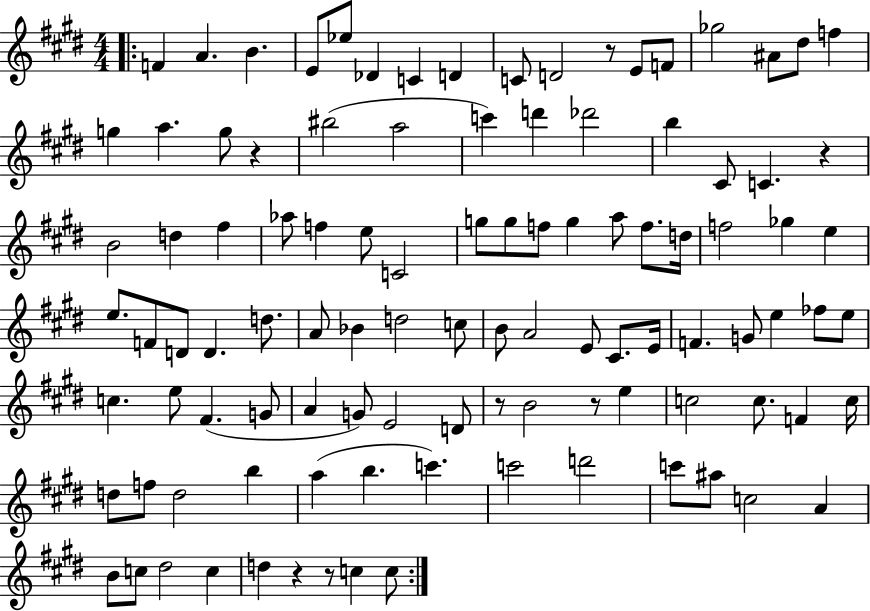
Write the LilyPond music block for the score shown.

{
  \clef treble
  \numericTimeSignature
  \time 4/4
  \key e \major
  \repeat volta 2 { \bar ".|:" f'4 a'4. b'4. | e'8 ees''8 des'4 c'4 d'4 | c'8 d'2 r8 e'8 f'8 | ges''2 ais'8 dis''8 f''4 | \break g''4 a''4. g''8 r4 | bis''2( a''2 | c'''4) d'''4 des'''2 | b''4 cis'8 c'4. r4 | \break b'2 d''4 fis''4 | aes''8 f''4 e''8 c'2 | g''8 g''8 f''8 g''4 a''8 f''8. d''16 | f''2 ges''4 e''4 | \break e''8. f'8 d'8 d'4. d''8. | a'8 bes'4 d''2 c''8 | b'8 a'2 e'8 cis'8. e'16 | f'4. g'8 e''4 fes''8 e''8 | \break c''4. e''8 fis'4.( g'8 | a'4 g'8) e'2 d'8 | r8 b'2 r8 e''4 | c''2 c''8. f'4 c''16 | \break d''8 f''8 d''2 b''4 | a''4( b''4. c'''4.) | c'''2 d'''2 | c'''8 ais''8 c''2 a'4 | \break b'8 c''8 dis''2 c''4 | d''4 r4 r8 c''4 c''8 | }
}